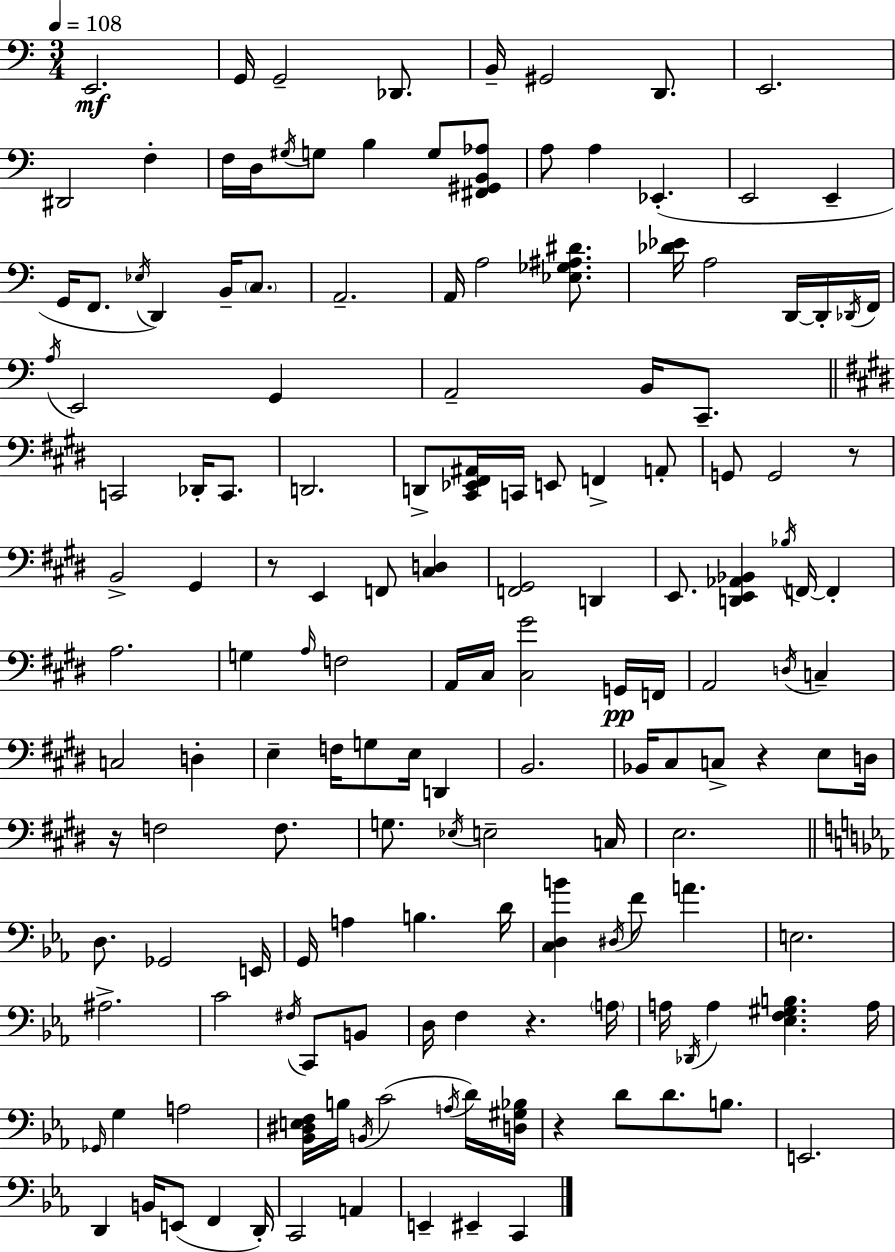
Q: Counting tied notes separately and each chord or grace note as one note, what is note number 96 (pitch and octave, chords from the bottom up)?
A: G3